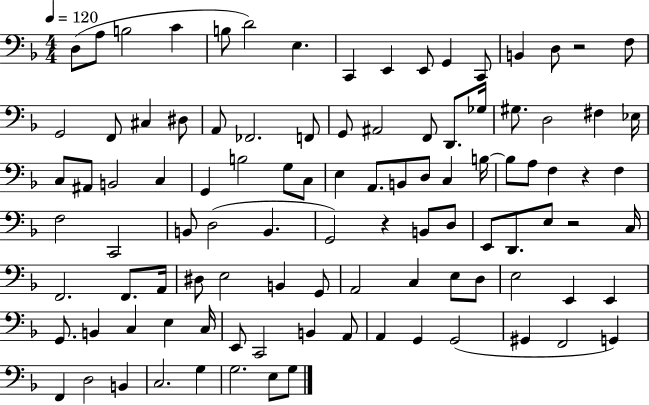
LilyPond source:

{
  \clef bass
  \numericTimeSignature
  \time 4/4
  \key f \major
  \tempo 4 = 120
  d8( a8 b2 c'4 | b8 d'2) e4. | c,4 e,4 e,8 g,4 c,8 | b,4 d8 r2 f8 | \break g,2 f,8 cis4 dis8 | a,8 fes,2. f,8 | g,8 ais,2 f,8 d,8. ges16 | gis8. d2 fis4 ees16 | \break c8 ais,8 b,2 c4 | g,4 b2 g8 c8 | e4 a,8. b,8 d8 c4 b16~ | b8 a8 f4 r4 f4 | \break f2 c,2 | b,8 d2( b,4. | g,2) r4 b,8 d8 | e,8 d,8. e8 r2 c16 | \break f,2. f,8. a,16 | dis8 e2 b,4 g,8 | a,2 c4 e8 d8 | e2 e,4 e,4 | \break g,8. b,4 c4 e4 c16 | e,8 c,2 b,4 a,8 | a,4 g,4 g,2( | gis,4 f,2 g,4) | \break f,4 d2 b,4 | c2. g4 | g2. e8 g8 | \bar "|."
}